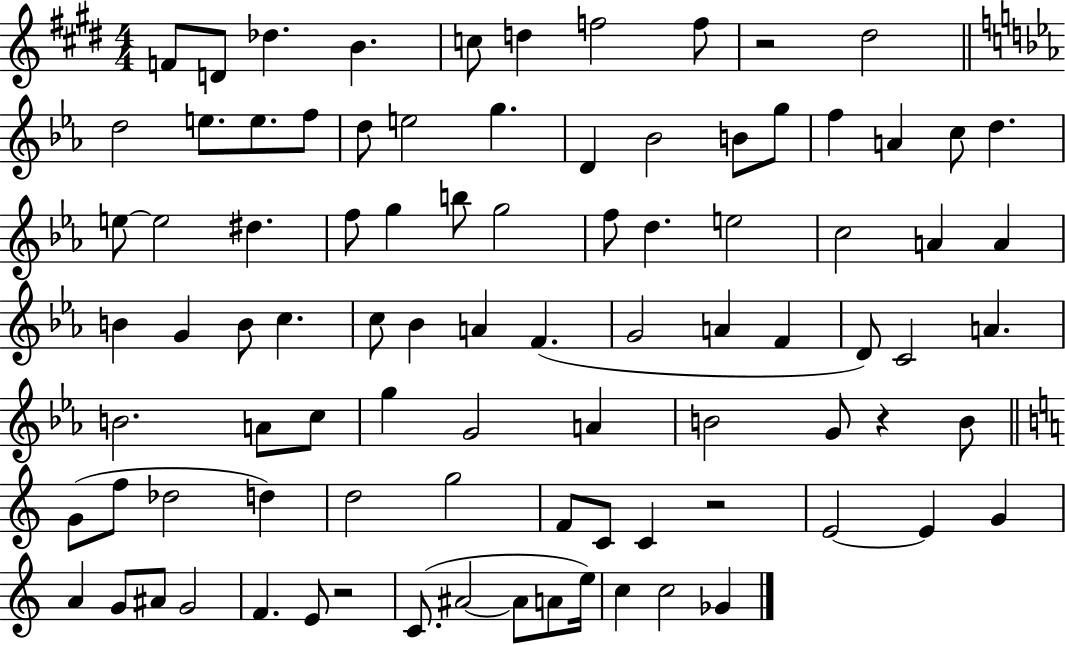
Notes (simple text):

F4/e D4/e Db5/q. B4/q. C5/e D5/q F5/h F5/e R/h D#5/h D5/h E5/e. E5/e. F5/e D5/e E5/h G5/q. D4/q Bb4/h B4/e G5/e F5/q A4/q C5/e D5/q. E5/e E5/h D#5/q. F5/e G5/q B5/e G5/h F5/e D5/q. E5/h C5/h A4/q A4/q B4/q G4/q B4/e C5/q. C5/e Bb4/q A4/q F4/q. G4/h A4/q F4/q D4/e C4/h A4/q. B4/h. A4/e C5/e G5/q G4/h A4/q B4/h G4/e R/q B4/e G4/e F5/e Db5/h D5/q D5/h G5/h F4/e C4/e C4/q R/h E4/h E4/q G4/q A4/q G4/e A#4/e G4/h F4/q. E4/e R/h C4/e. A#4/h A#4/e A4/e E5/s C5/q C5/h Gb4/q